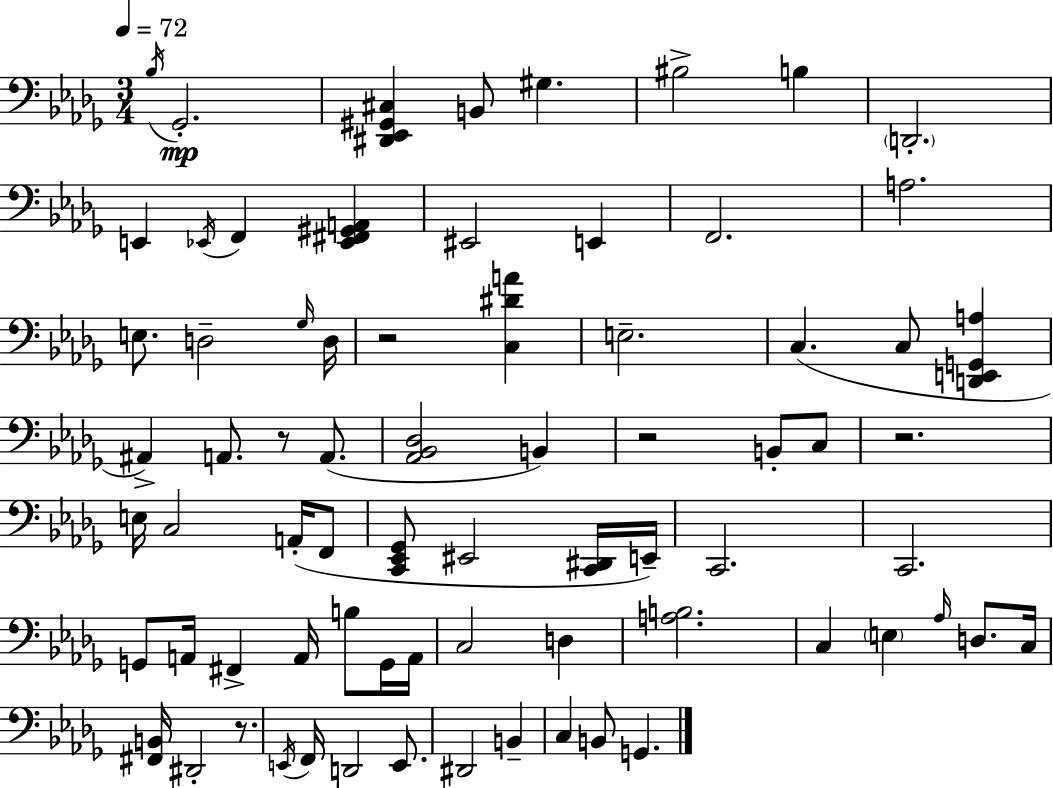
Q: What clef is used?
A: bass